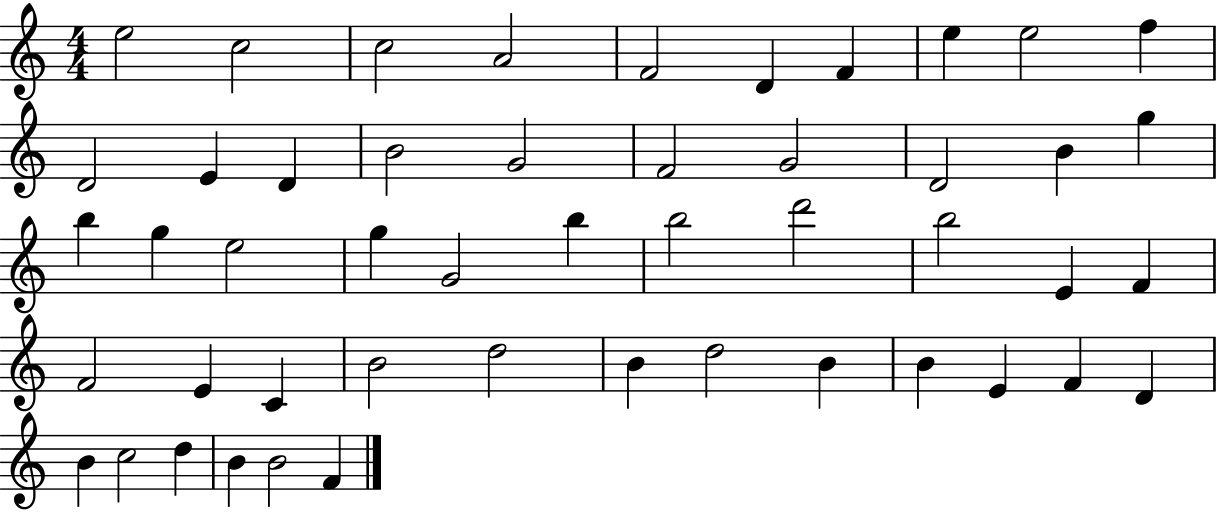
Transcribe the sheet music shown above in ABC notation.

X:1
T:
M:4/4
L:1/8
K:C
e4 c4 | c4 A4 | F4 D2 F2 | e2 e4 f2 |
D4 E2 D2 | B4 G4 | F4 G4 | D4 B2 g2 |
b2 g2 e4 | g2 G4 b2 | b4 d'4 | b4 E2 F2 |
F4 E2 C2 | B4 d4 | B2 d4 B2 | B2 E2 F2 D2 |
B2 c4 d2 | B2 B4 F2 |]